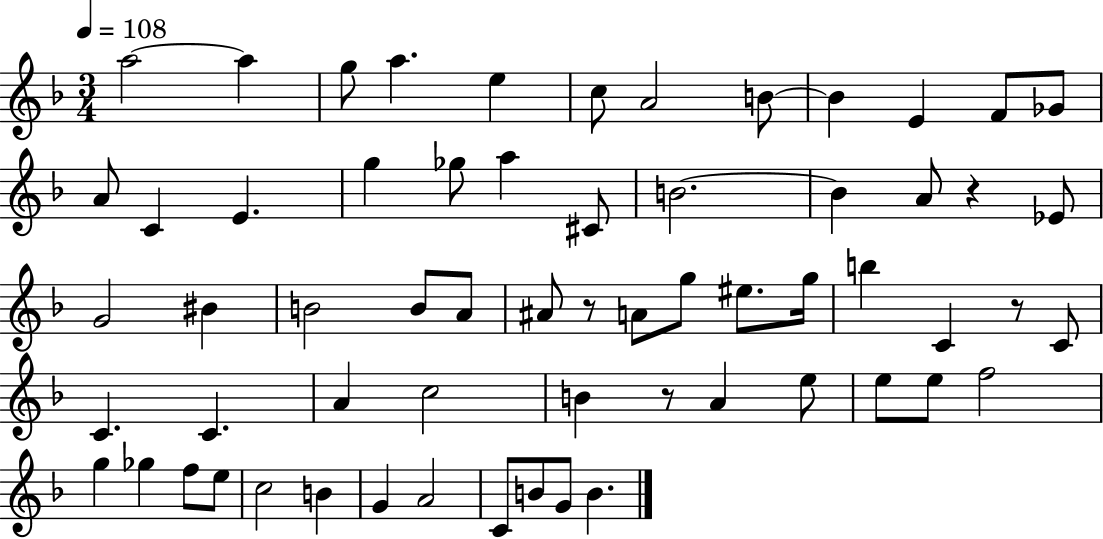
X:1
T:
M:3/4
L:1/8
Q:1/4=108
K:F
a4- a2 | g a3 e2 | c A4 =B- | =B2 E2 F _G |
A C2 E3 | g2 _g a2 ^C | =B6- | =B2 A z2 _E |
G4 ^B2 | =B4 =B A | ^A z =A g ^e3/2 g/2 | =b2 C2 z C |
C3 C3 | A2 c4 | =B2 z A2 e | e e f4 |
g2 _g2 f e | c4 =B2 | G2 A4 | C =B G =B3 |]